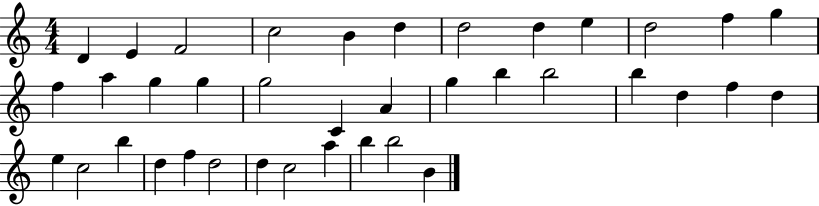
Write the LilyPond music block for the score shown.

{
  \clef treble
  \numericTimeSignature
  \time 4/4
  \key c \major
  d'4 e'4 f'2 | c''2 b'4 d''4 | d''2 d''4 e''4 | d''2 f''4 g''4 | \break f''4 a''4 g''4 g''4 | g''2 c'4 a'4 | g''4 b''4 b''2 | b''4 d''4 f''4 d''4 | \break e''4 c''2 b''4 | d''4 f''4 d''2 | d''4 c''2 a''4 | b''4 b''2 b'4 | \break \bar "|."
}